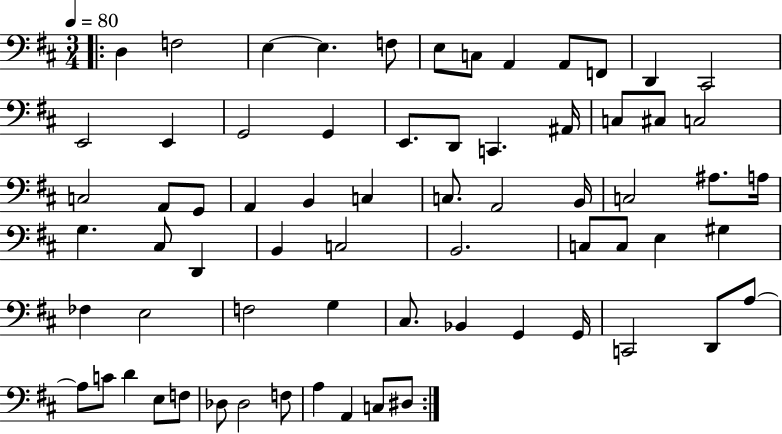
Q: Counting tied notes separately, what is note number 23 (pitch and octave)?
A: C3